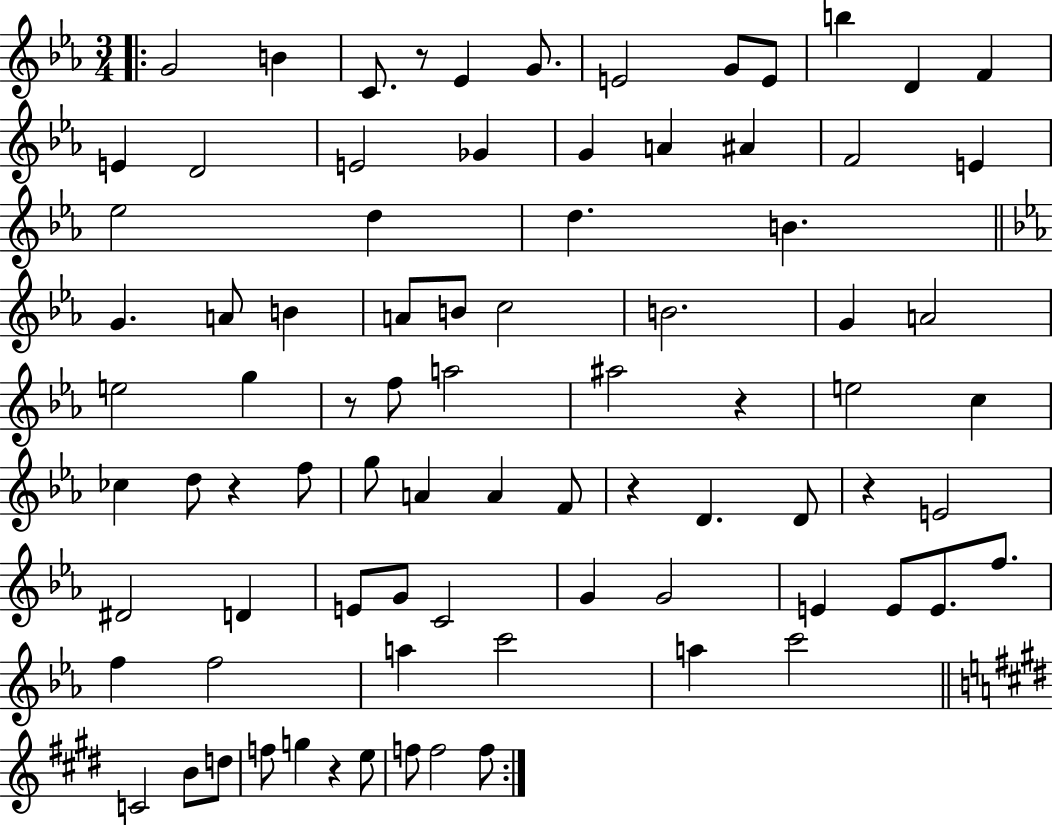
X:1
T:
M:3/4
L:1/8
K:Eb
|: G4 =B2 | C3/2 z E2 G3/2 | =E4 G =E | =b2 D2 F2 |
=E2 D4 | =E4 _G2 | G2 =A2 ^A2 | F4 =E2 |
e4 d2 | d3 =B3 ||
K:Eb
G3 =A =B2 | =A =B c4 | =B6 | G2 =A4 |
=e4 g2 | z f =a4 | ^a4 z2 | =e4 c2 |
_c2 d z2 f | g =A2 =A2 F | z2 D3 D | z2 =E4 |
^D4 =D2 | =E G C4 | G2 G4 | =E2 =E =E3/2 f3/2 |
f2 f4 | =a2 c'4 | =a2 c'4 ||
K:E
=C4 B =d | =f =g2 z2 e | =f =f4 =f :|